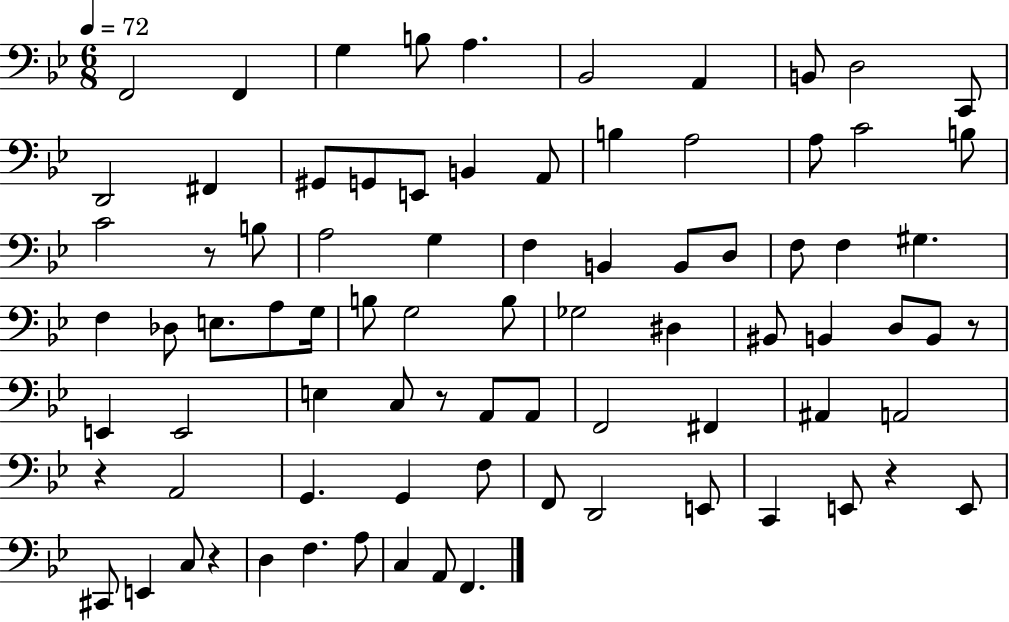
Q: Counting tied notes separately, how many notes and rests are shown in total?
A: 82